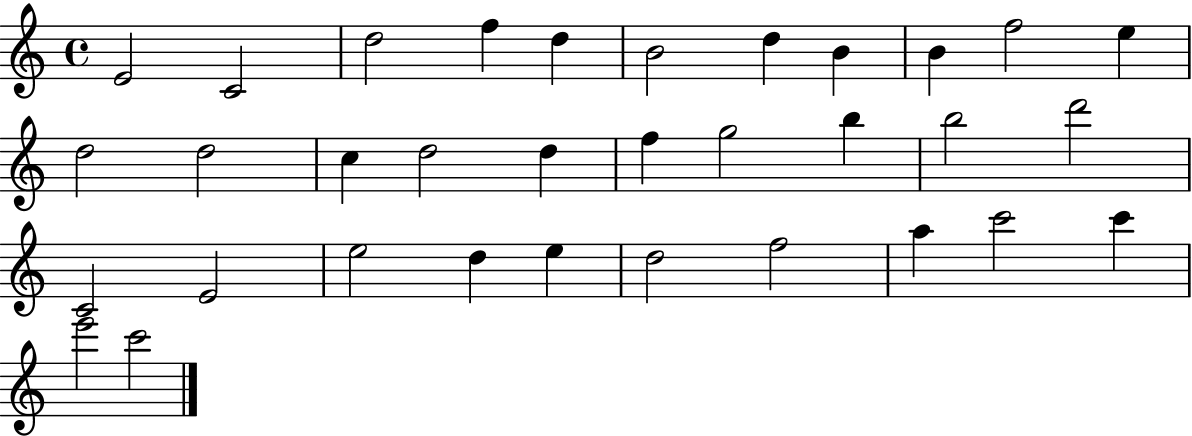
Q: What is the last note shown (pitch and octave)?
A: C6